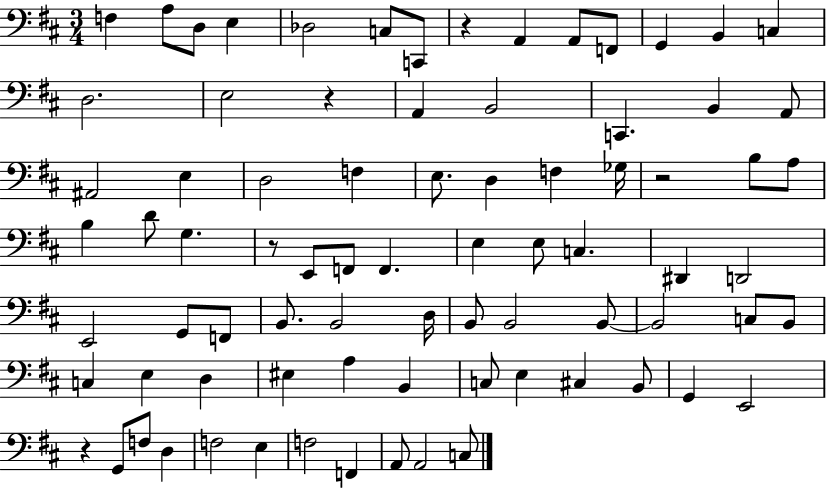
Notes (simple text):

F3/q A3/e D3/e E3/q Db3/h C3/e C2/e R/q A2/q A2/e F2/e G2/q B2/q C3/q D3/h. E3/h R/q A2/q B2/h C2/q. B2/q A2/e A#2/h E3/q D3/h F3/q E3/e. D3/q F3/q Gb3/s R/h B3/e A3/e B3/q D4/e G3/q. R/e E2/e F2/e F2/q. E3/q E3/e C3/q. D#2/q D2/h E2/h G2/e F2/e B2/e. B2/h D3/s B2/e B2/h B2/e B2/h C3/e B2/e C3/q E3/q D3/q E#3/q A3/q B2/q C3/e E3/q C#3/q B2/e G2/q E2/h R/q G2/e F3/e D3/q F3/h E3/q F3/h F2/q A2/e A2/h C3/e